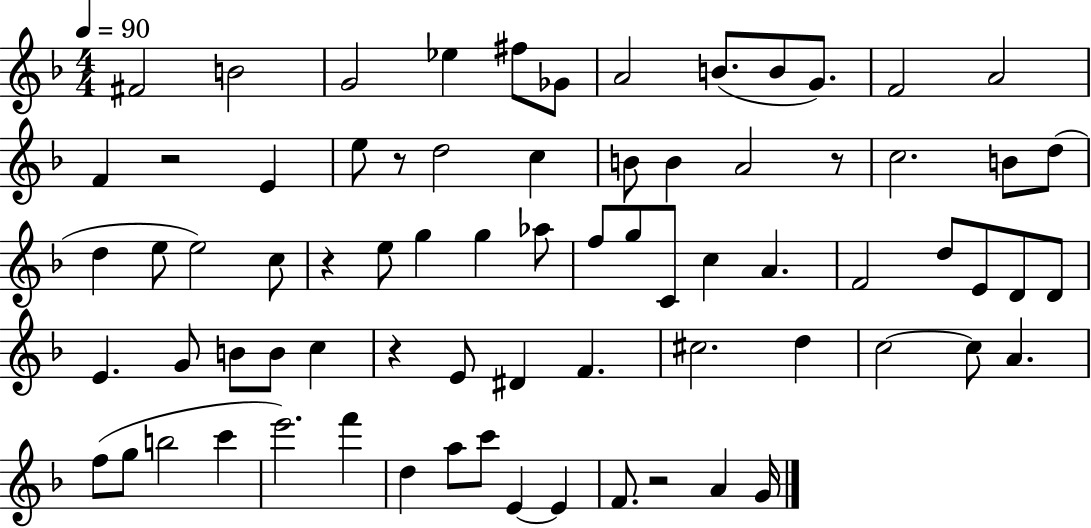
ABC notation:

X:1
T:
M:4/4
L:1/8
Q:1/4=90
K:F
^F4 =B4 | G4 _e2 ^f _G | A4 (=B3/2 =B G3/2) | F4 A4 |
F2 z4 E2 | e z d4 c2 | =B =B2 A4 z | c6 =B (d |
d2 e e4) c | z2 e g2 g2 _a | f g C c2 A3 | F4 d E D D |
E3 G =B =B c2 | z2 E ^D2 F3 | ^c6 d2 | c4- c A3 |
(f g =b4 c'2 | e'6) f'2 | d2 a c' E2- E2 | F3/2 z4 A2 G/2 |]